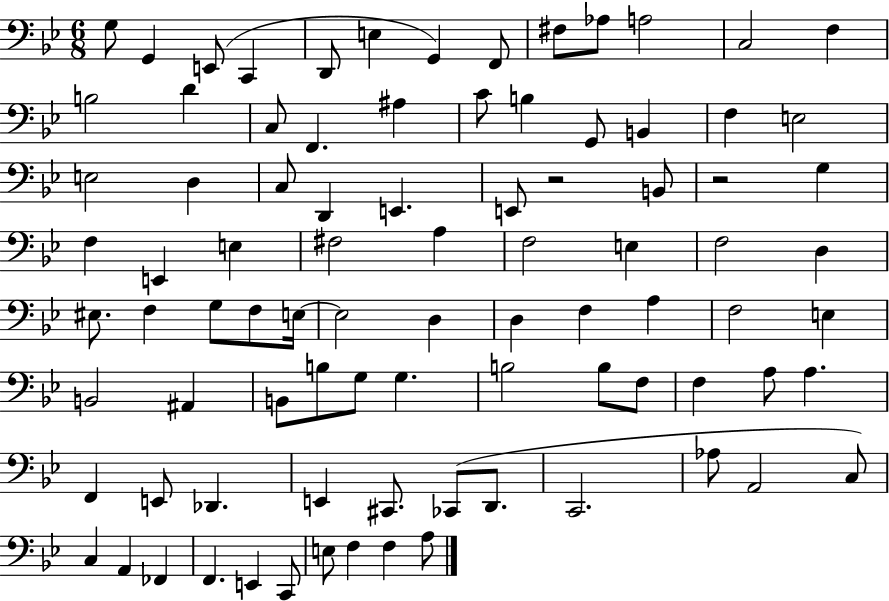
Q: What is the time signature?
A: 6/8